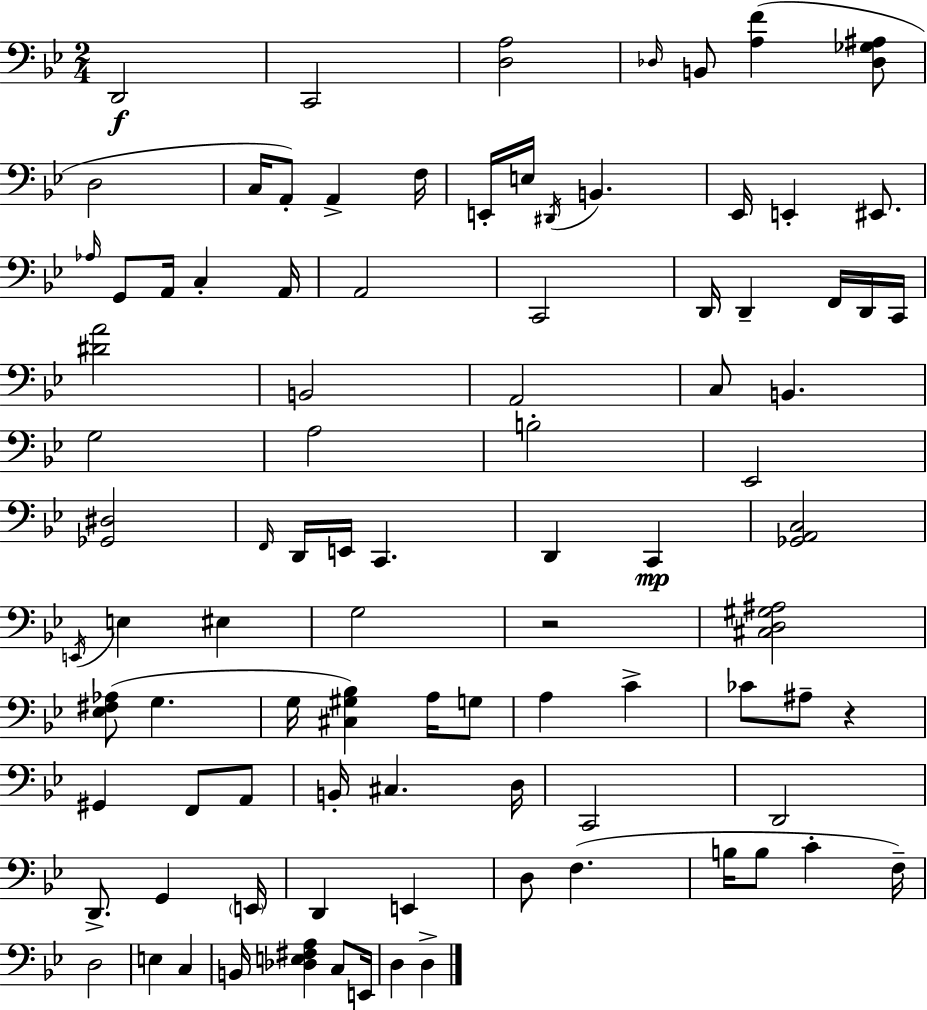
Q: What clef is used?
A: bass